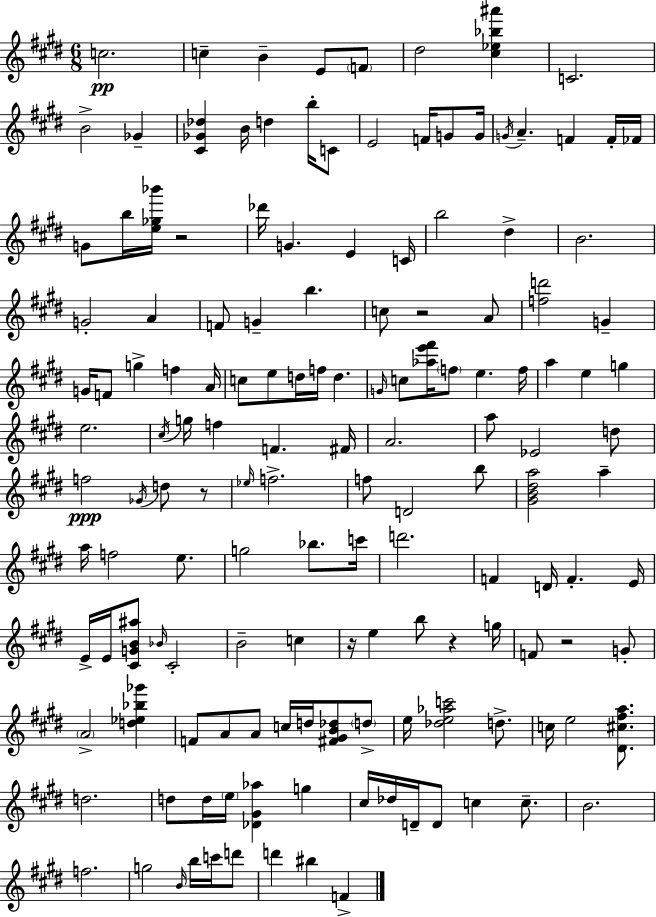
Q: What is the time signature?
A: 6/8